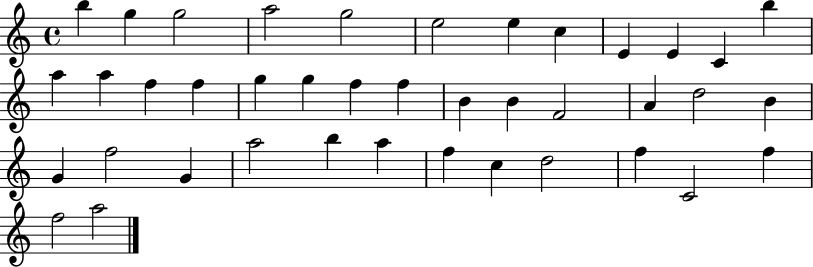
X:1
T:
M:C
L:1/8
K:C
b2 g2 g4 | a4 g4 | e4 e2 c2 | E2 E2 C2 b2 |
a2 a2 f2 f2 | g2 g2 f2 f2 | B2 B2 F4 | A2 d4 B2 |
G2 f4 G2 | a4 b2 a2 | f2 c2 d4 | f2 C4 f2 |
f4 a4 |]